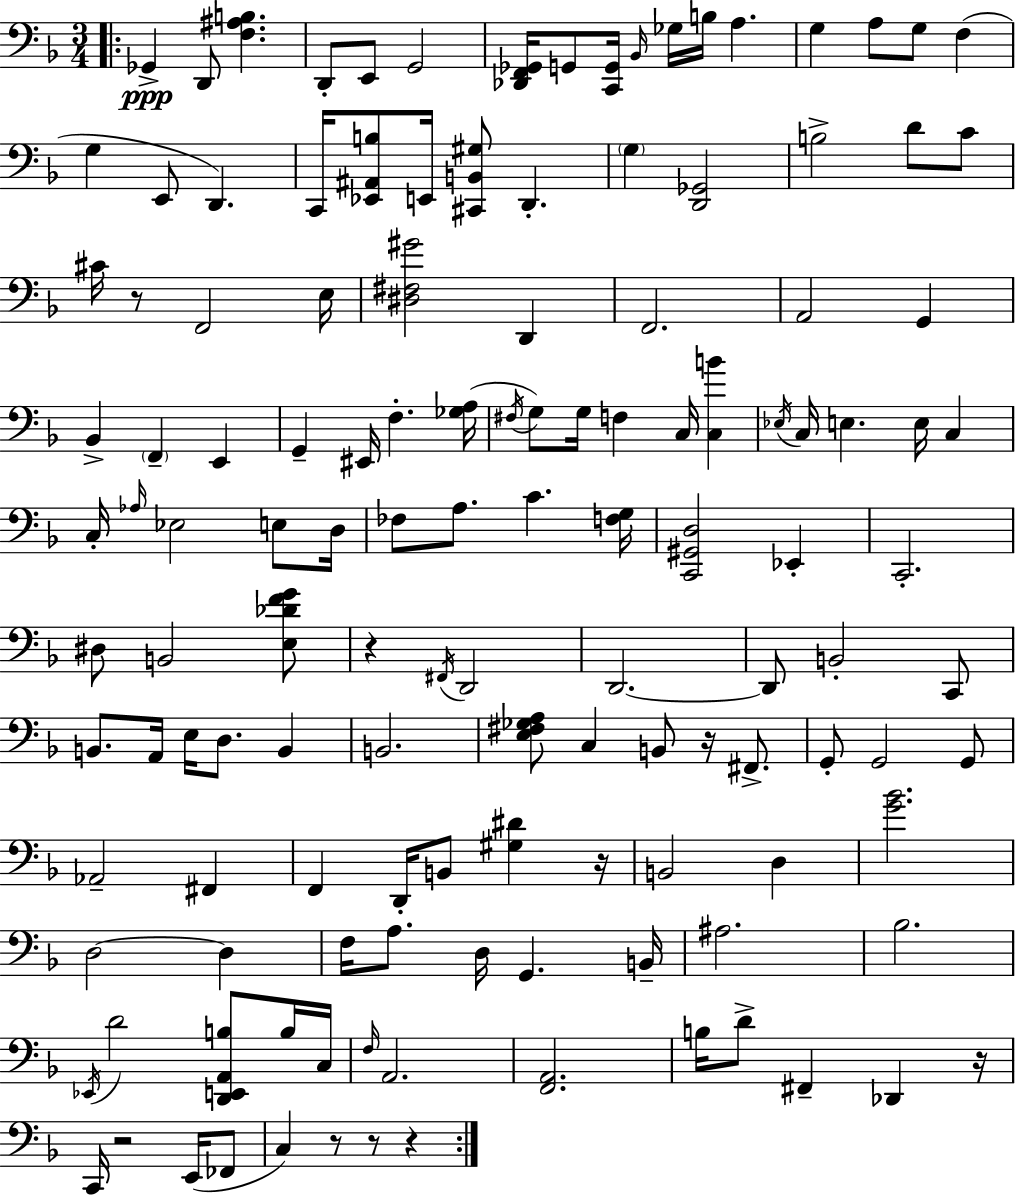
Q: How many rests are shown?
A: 9